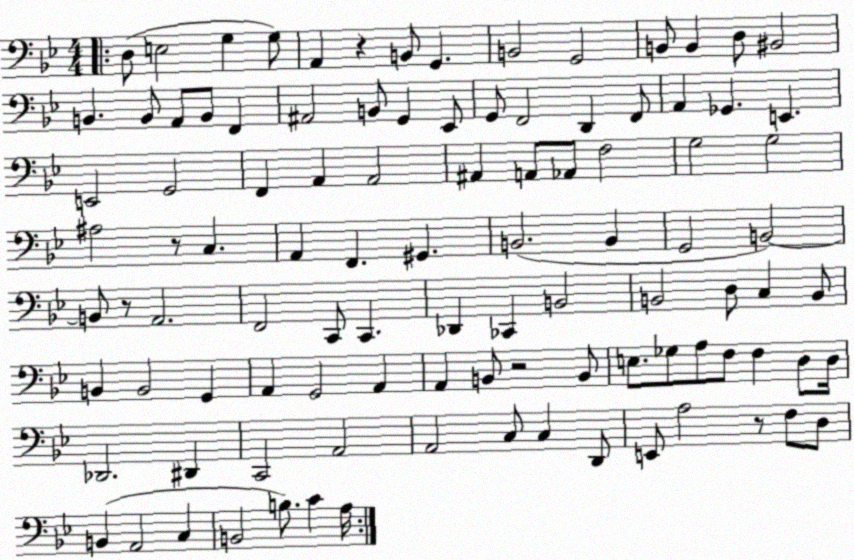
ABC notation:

X:1
T:
M:4/4
L:1/8
K:Bb clef=bass
|: (D, =E,4 G,2 G,) | A,,2 z2 =B,, G,,3 | =B,,4 G,,4 | =B,, =B,,2 D, ^B,,4 |
=B,,3 =B,, A,, =B,, F,,2 | ^A,,4 =B,, G,,2 E,, | G,, F,,4 D,,2 F,, | A,,2 _G,,3 =E,,3 |
=E,,4 G,,4 | F,,2 A,,2 A,,4 | ^A,,2 =A,, _A,, F,4 | G,4 G,4 |
^A,4 z C,3 | A,,2 F,,3 ^G,,3 | (=B,,6 =B,,2 | G,,4 =B,,4-) |
=B,, z A,,6 | F,,4 C,, C,,3 | _D,,2 _C,,2 =B,,4 | =B,,4 D, C,2 =B,, |
=B,,2 =B,,4 G,,2 | A,,2 G,,4 A,,2 | A,,2 =B,, z4 =B,, | =E,3/2 _G, A, F, F,2 D, D,/2 |
_D,,6 ^D,,2 | C,,4 A,,4 | A,,4 C, C,2 D,, | =E,, A,4 z F, D, |
(=B,,2 A,,4 C,2 | =B,,4 =B,3/2) C2 A,/2 :|